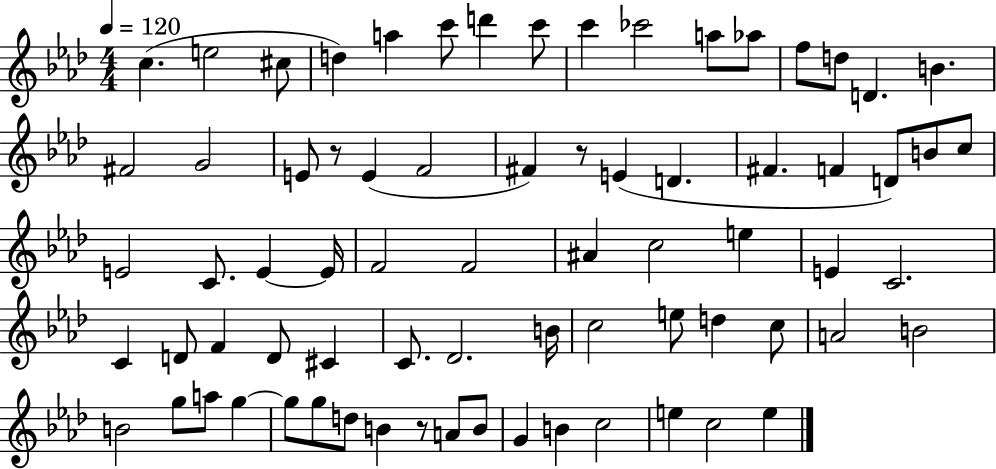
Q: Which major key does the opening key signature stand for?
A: Ab major